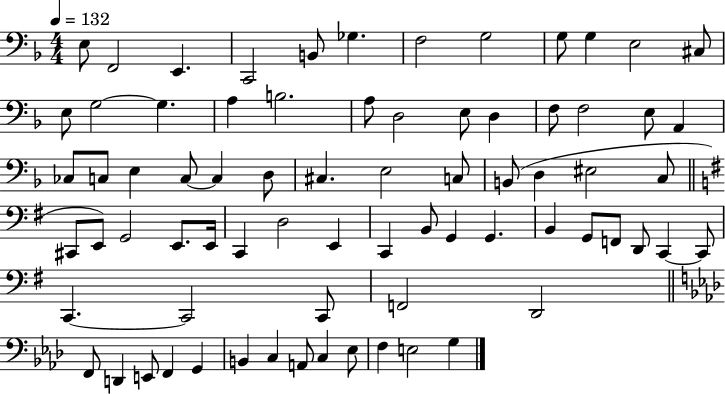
E3/e F2/h E2/q. C2/h B2/e Gb3/q. F3/h G3/h G3/e G3/q E3/h C#3/e E3/e G3/h G3/q. A3/q B3/h. A3/e D3/h E3/e D3/q F3/e F3/h E3/e A2/q Cb3/e C3/e E3/q C3/e C3/q D3/e C#3/q. E3/h C3/e B2/e D3/q E#3/h C3/e C#2/e E2/e G2/h E2/e. E2/s C2/q D3/h E2/q C2/q B2/e G2/q G2/q. B2/q G2/e F2/e D2/e C2/q C2/e C2/q. C2/h C2/e F2/h D2/h F2/e D2/q E2/e F2/q G2/q B2/q C3/q A2/e C3/q Eb3/e F3/q E3/h G3/q